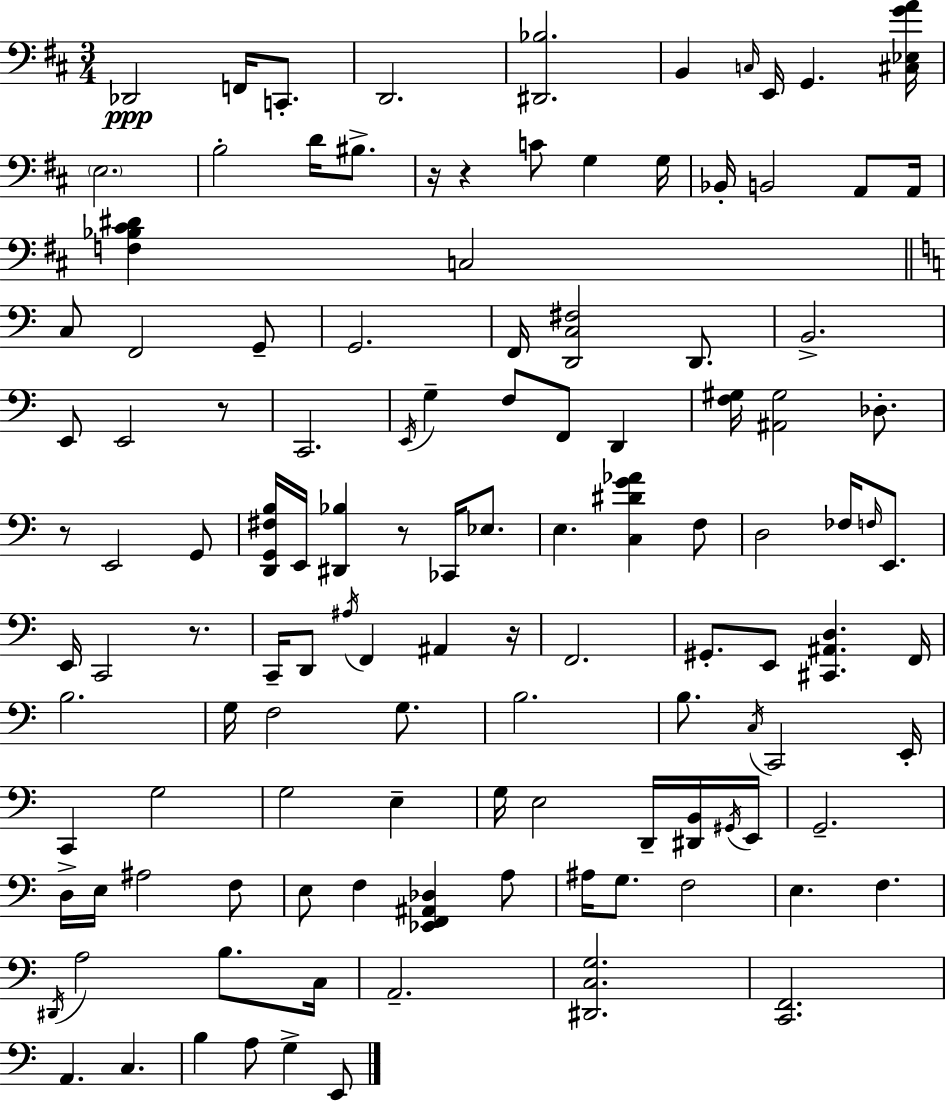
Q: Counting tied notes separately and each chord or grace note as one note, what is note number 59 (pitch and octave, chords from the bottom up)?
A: C2